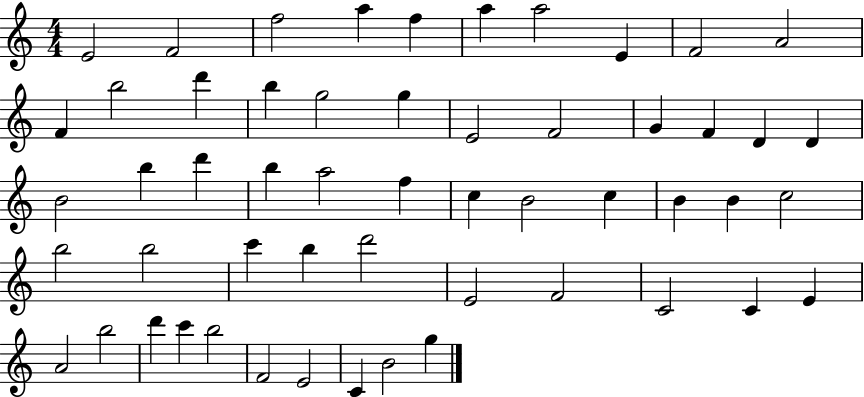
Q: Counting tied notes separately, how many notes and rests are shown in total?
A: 54